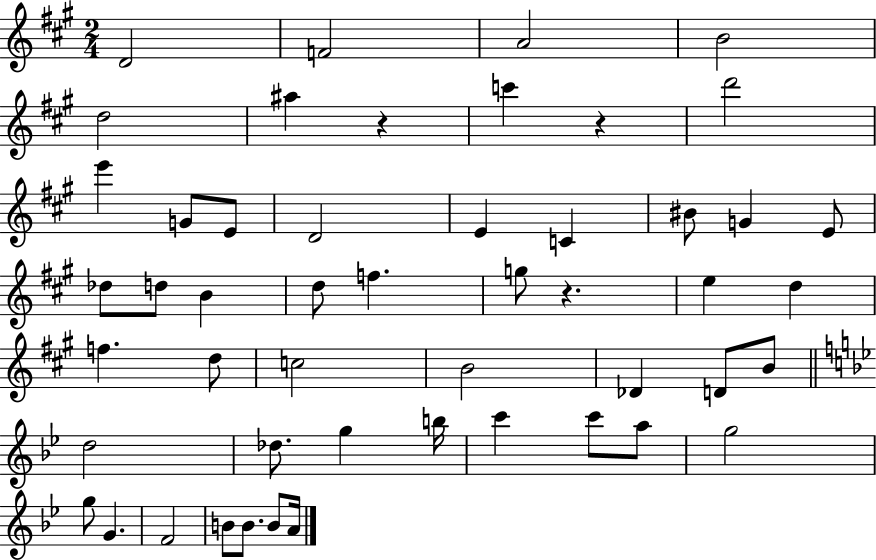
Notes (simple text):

D4/h F4/h A4/h B4/h D5/h A#5/q R/q C6/q R/q D6/h E6/q G4/e E4/e D4/h E4/q C4/q B#4/e G4/q E4/e Db5/e D5/e B4/q D5/e F5/q. G5/e R/q. E5/q D5/q F5/q. D5/e C5/h B4/h Db4/q D4/e B4/e D5/h Db5/e. G5/q B5/s C6/q C6/e A5/e G5/h G5/e G4/q. F4/h B4/e B4/e. B4/e A4/s